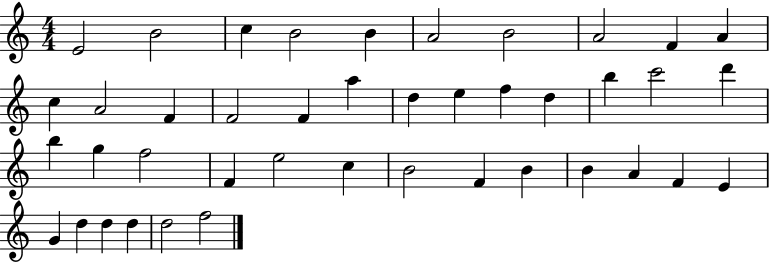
X:1
T:
M:4/4
L:1/8
K:C
E4 B4 | c2 B4 B2 | A4 B4 | A4 F2 A2 |
c2 A4 F2 | F4 F2 a2 | d2 e2 f2 d2 | b2 c'4 d'2 |
b2 g2 f4 | F2 e4 c2 | B4 F2 B2 | B2 A2 F2 E2 |
G2 d2 d2 d2 | d4 f4 |]